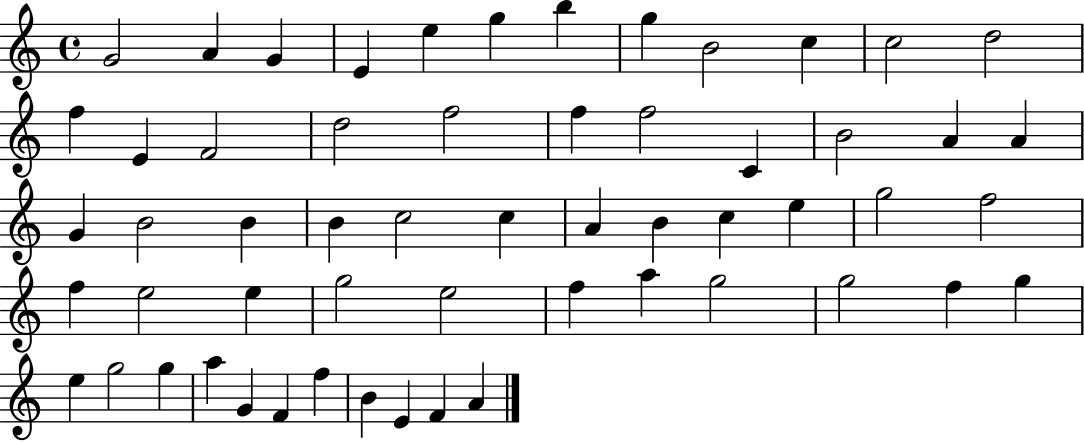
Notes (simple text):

G4/h A4/q G4/q E4/q E5/q G5/q B5/q G5/q B4/h C5/q C5/h D5/h F5/q E4/q F4/h D5/h F5/h F5/q F5/h C4/q B4/h A4/q A4/q G4/q B4/h B4/q B4/q C5/h C5/q A4/q B4/q C5/q E5/q G5/h F5/h F5/q E5/h E5/q G5/h E5/h F5/q A5/q G5/h G5/h F5/q G5/q E5/q G5/h G5/q A5/q G4/q F4/q F5/q B4/q E4/q F4/q A4/q